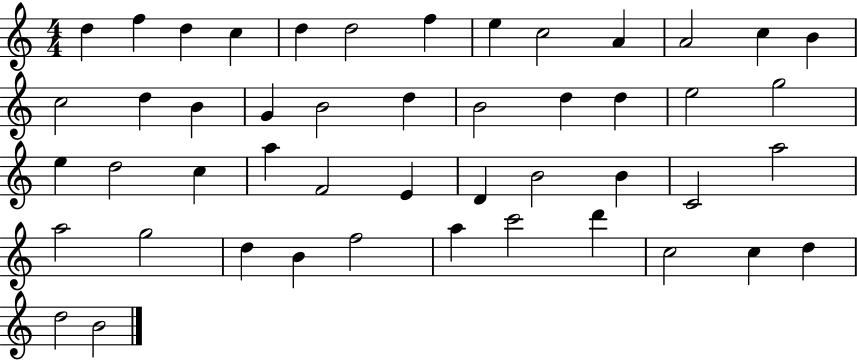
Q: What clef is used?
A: treble